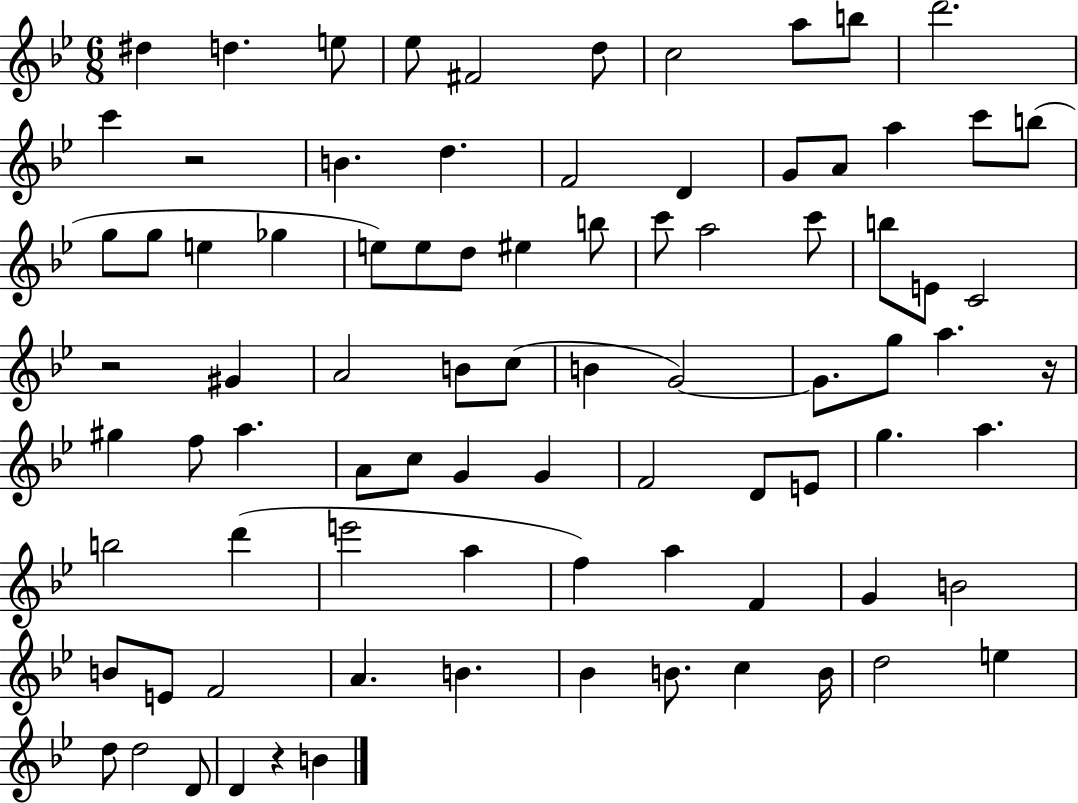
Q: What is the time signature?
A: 6/8